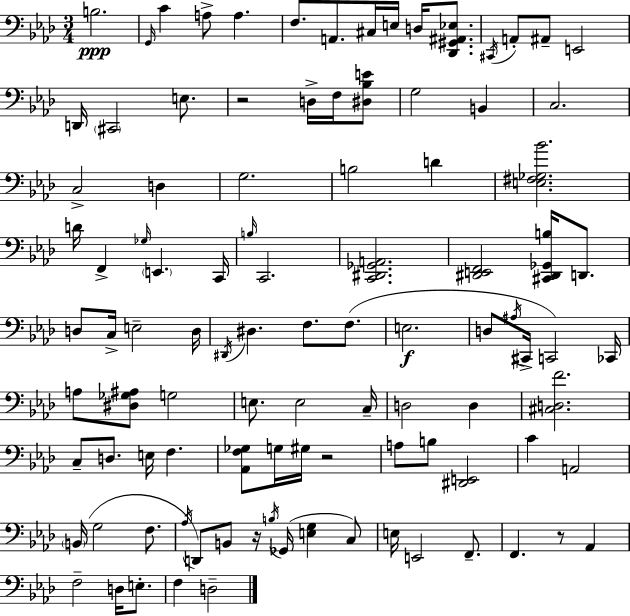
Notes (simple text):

B3/h. {G2/s} C4/q A3/e A3/q. F3/e. A2/e. C#3/s E3/s D3/s [Db2,G#2,A#2,Eb3]/e. {C#2/s} A2/e A#2/e E2/h D2/s C#2/h E3/e. R/h D3/s F3/s [D#3,Bb3,E4]/e G3/h B2/q C3/h. C3/h D3/q G3/h. B3/h D4/q [E3,F#3,Gb3,Bb4]/h. D4/s F2/q {Gb3/s} E2/q. C2/s {B3/s} C2/h. [C2,D#2,Gb2,A2]/h. [D#2,E2,F2]/h [C#2,D#2,Gb2,B3]/s D2/e. D3/e C3/s E3/h D3/s {D#2/s} D#3/q. F3/e. F3/e. E3/h. D3/e {A#3/s} C#2/s C2/h Cb2/s A3/e [D#3,Gb3,A#3]/e G3/h E3/e. E3/h C3/s D3/h D3/q [C#3,D3,F4]/h. C3/e D3/e. E3/s F3/q. [Ab2,F3,Gb3]/e G3/s G#3/s R/h A3/e B3/e [D#2,E2]/h C4/q A2/h B2/s G3/h F3/e. {Ab3/s} D2/e B2/e R/s {B3/s} Gb2/s [E3,G3]/q C3/e E3/s E2/h F2/e. F2/q. R/e Ab2/q F3/h D3/s E3/e. F3/q D3/h